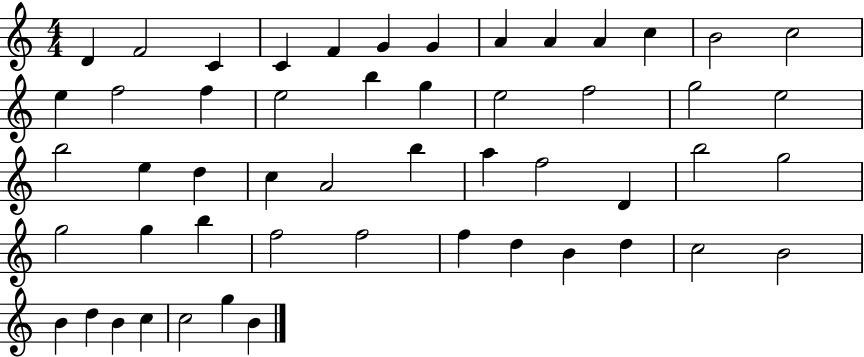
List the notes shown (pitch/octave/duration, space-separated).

D4/q F4/h C4/q C4/q F4/q G4/q G4/q A4/q A4/q A4/q C5/q B4/h C5/h E5/q F5/h F5/q E5/h B5/q G5/q E5/h F5/h G5/h E5/h B5/h E5/q D5/q C5/q A4/h B5/q A5/q F5/h D4/q B5/h G5/h G5/h G5/q B5/q F5/h F5/h F5/q D5/q B4/q D5/q C5/h B4/h B4/q D5/q B4/q C5/q C5/h G5/q B4/q